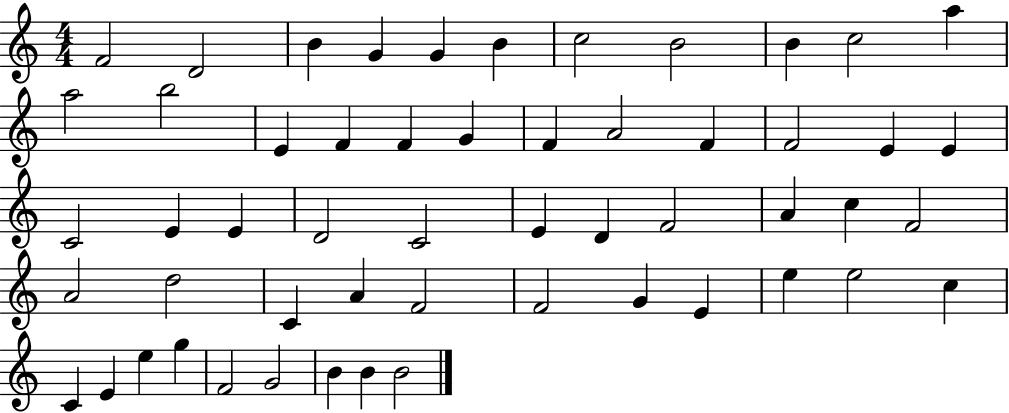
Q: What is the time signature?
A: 4/4